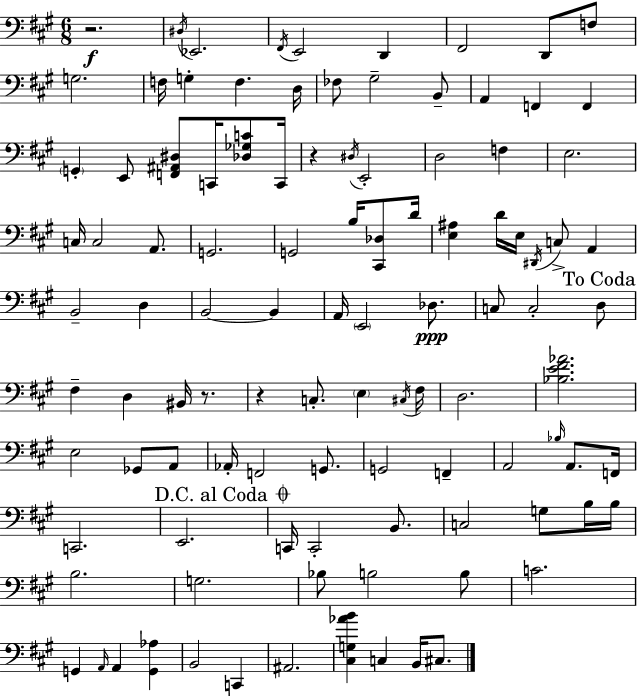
{
  \clef bass
  \numericTimeSignature
  \time 6/8
  \key a \major
  r2.\f | \acciaccatura { dis16 } ees,2. | \acciaccatura { fis,16 } e,2 d,4 | fis,2 d,8 f8 | \break g2. | f16 g4-. f4. d16 | fes8 gis2-- b,8-- | a,4 f,4 f,4 | \break \parenthesize g,4-. e,8 <f, ais, dis>8 c,16 <des ges c'>8 c,16 | r4 \acciaccatura { dis16 } e,2-. | d2 f4 | e2. | \break c16 c2 a,8. | g,2. | g,2 b16 <cis, des>8 d'16 | <e ais>4 d'16 e16 \acciaccatura { dis,16 } c8-> a,4 | \break b,2-- d4 | b,2~ b,4 | a,16 \parenthesize e,2 des8.\ppp | c8 c2-. d8 | \break \once \override Score.RehearsalMark.break-visibility = #begin-of-line-invisible \once \override Score.RehearsalMark.self-alignment-X = #RIGHT \mark "To Coda" fis4-- d4 bis,16 r8. | r4 c8.-. \parenthesize e4 \acciaccatura { cis16 } fis16 | d2. | <bes e' fis' aes'>2. | \break e2 ges,8 a,8 | aes,16-. f,2 g,8. | g,2 f,4-- | a,2 \grace { bes16 } a,8. f,16 | \break c,2. | e,2. | \once \override Score.RehearsalMark.break-visibility = #begin-of-line-invisible \once \override Score.RehearsalMark.self-alignment-X = #RIGHT \mark "D.C. al Coda" <>^\markup { \musicglyph "scripts.coda" } c,16 c,2-. b,8. | c2 g8 b16 b16 | \break b2. | g2. | bes8 b2 b8 | c'2. | \break g,4 \grace { a,16 } a,4 <g, aes>4 | b,2 c,4 | ais,2. | <cis g aes' b'>4 c4 b,16 cis8. | \break \bar "|."
}